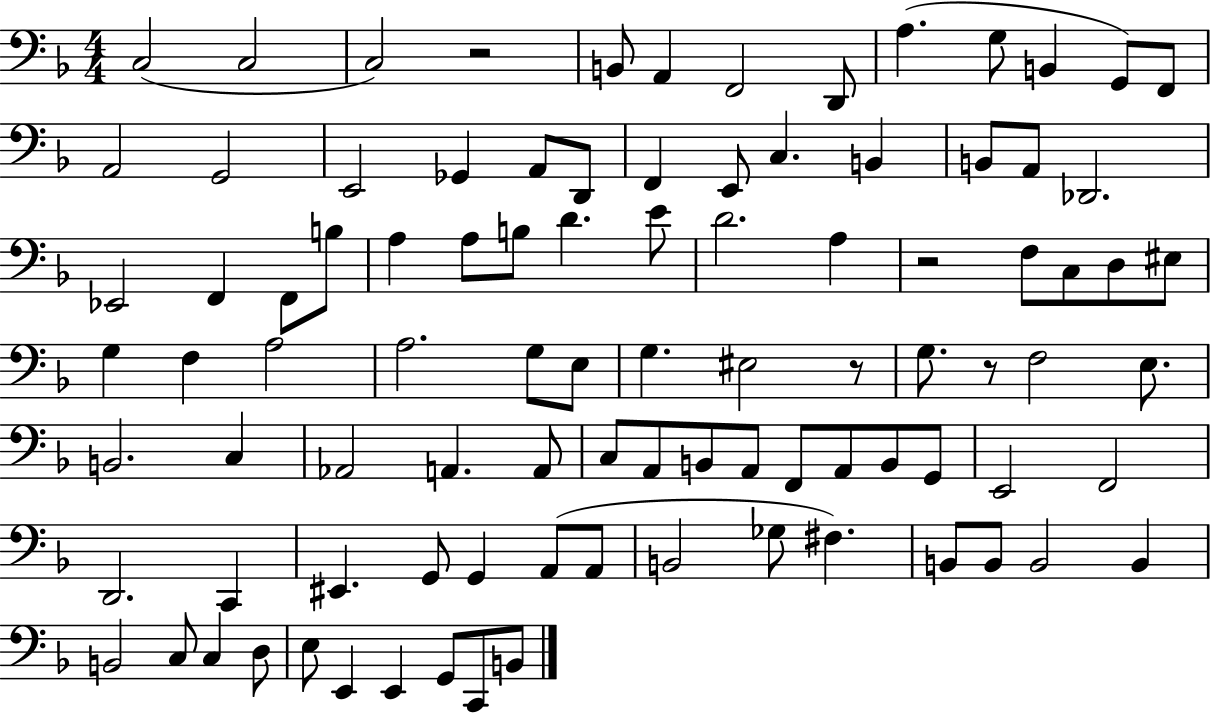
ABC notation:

X:1
T:
M:4/4
L:1/8
K:F clef=bass
(C,4 C,4 | C,4) z4 | =B,, A,,2 F,,4 D,, | (A,3 G, =B,,2 G,,) F,, |
A,,4 G,,4 | E,,4 _G,,2 A,, D,, | F,,2 E,, C,3 =B,,2 | =B,, A,, _D,,6 |
_E,,4 F,,2 F,, =B, | A,2 A, =B, D3 E | D6 A,2 | z4 F, C, D, ^E, |
G,2 F,2 A,4 | A,6 G, E, | G,3 ^E,4 z | G,3/2 z F,4 E,3/2 |
=B,,6 C,2 | _A,,4 =A,,3 =A,, | C, A,, =B,, A,, F,, A,, =B,, G,, | E,,4 F,,4 |
D,,6 C,,2 | ^E,,3 G,, G,,2 (A,, A,, | =B,,4 _G, ^F,3) | =B,, =B,, =B,,4 =B,,2 |
=B,,4 C, C,2 D, | E, E,,2 E,,2 G,, C,, =B,, |]